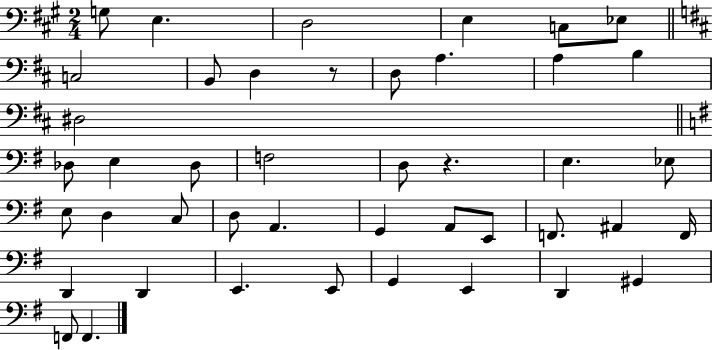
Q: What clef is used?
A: bass